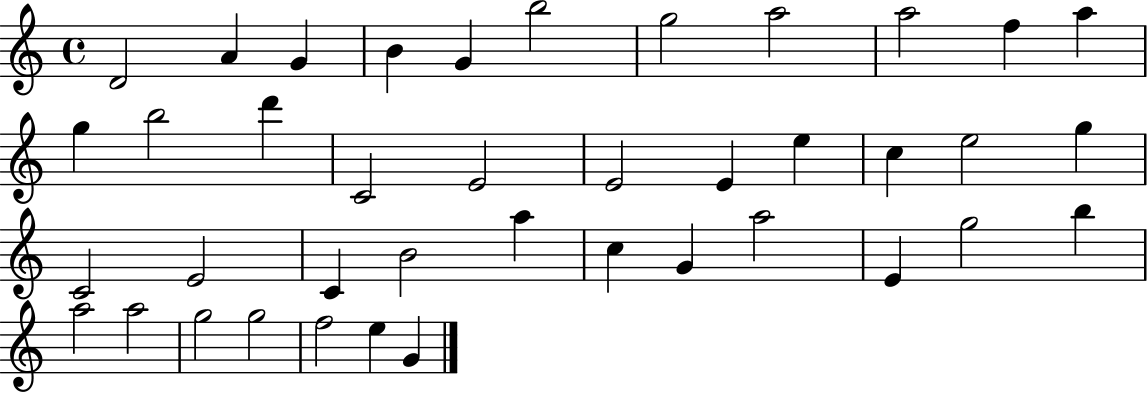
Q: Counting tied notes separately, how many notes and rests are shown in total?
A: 40